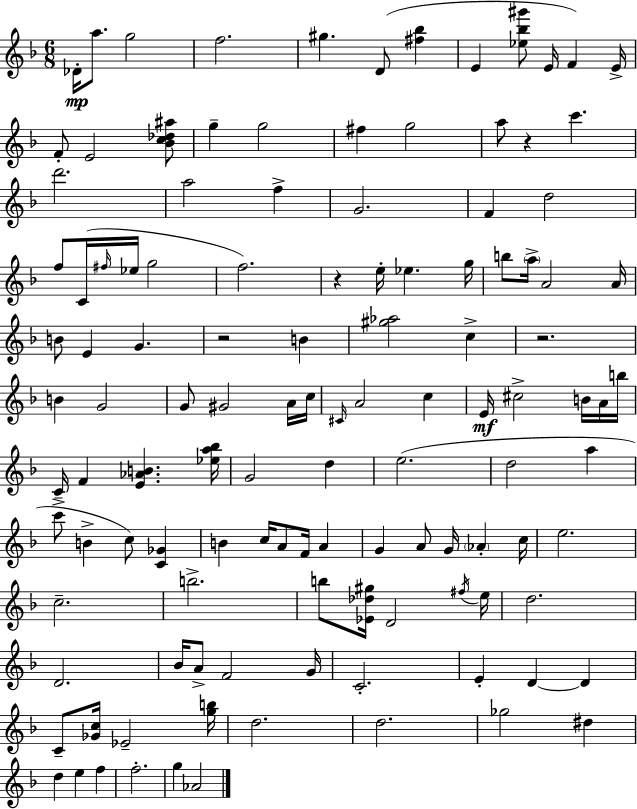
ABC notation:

X:1
T:
M:6/8
L:1/8
K:F
!mp!._D/2 a3/2 g4 | f6 | ^g3 (D [^fb]2 | E2 [_eb^g'] =E/2 F2) !accent!=E/2 |
.F E4 [Bc_d^a] | !tenuto!g2 g4 | ^f2 g4 | a z2 c'3 |
d'6 | a4 !accent!f2 | G6 | F2 d4 |
f (C/2 {^f/2} _e/2 g4 | f6) | z2 .e/2 _e3 g/2 | =b !accent!a/2 A4 A/2 |
=B E2 G3 | z4 =B2 | [^g_a]4 !accent!c2 | z6 |
=B2 G4 | G ^G4 A/2 c/2 | {^C/2} A4 =c2 | !mf!E/2 !accent!^c4 =B/2 A/2 =b/2 |
!tenuto!C/2 F2 [E_A=B]3 [_e=a_b]/2 | G4 d2 | (e6 | d4 a2 |
!accent!c' !accent!=B2 c) [C_G]2 | =B2 c/2 A F/2 A2 | G2 A G/2 ._A2 c/2 | e6 |
!tenuto!c6 | !accent!=b6 | =b [_E_d^g]/2 =D4 {/^f/2} =e/2 | d6 |
D6 | B/2 !accent!A F4 G/2 | .C6 | .E2 D2- D2 |
!tenuto!C [_Gc]/2 !tenuto!_E4 [=g=b]/2 | d6 | d6 | _g4 ^d2 |
d2 e2 f2 | .f6 | g2 _A4 |]